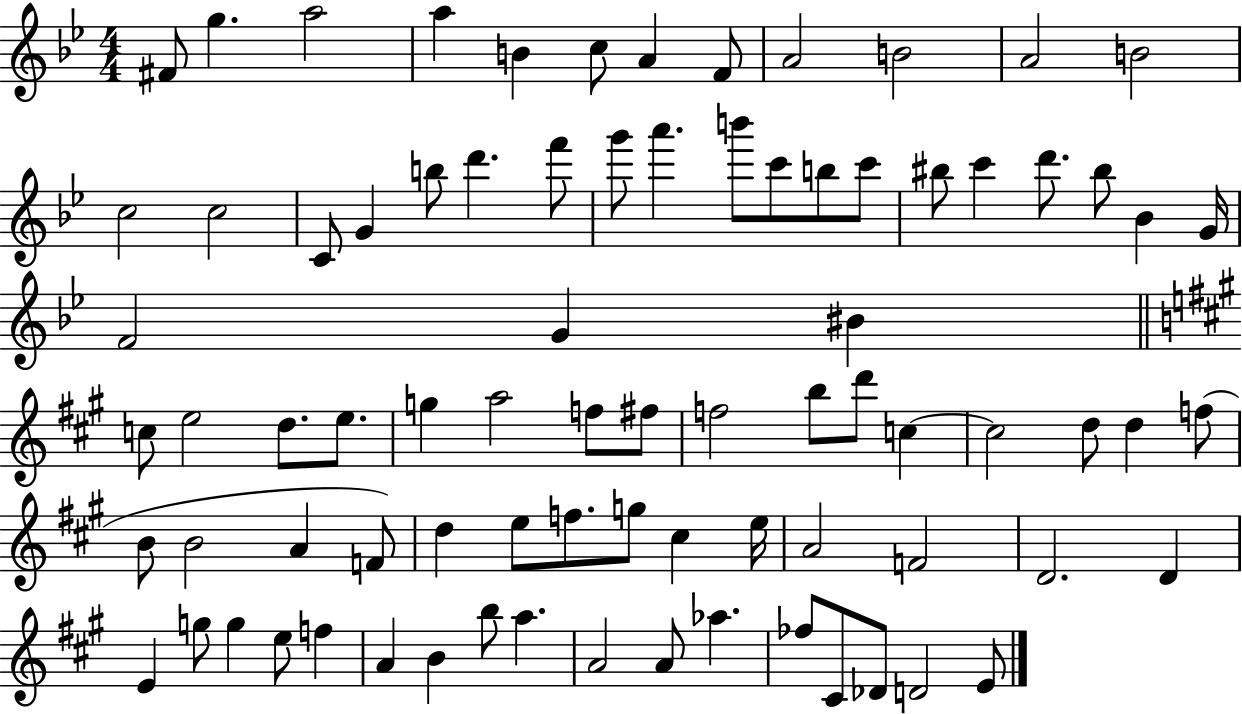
{
  \clef treble
  \numericTimeSignature
  \time 4/4
  \key bes \major
  fis'8 g''4. a''2 | a''4 b'4 c''8 a'4 f'8 | a'2 b'2 | a'2 b'2 | \break c''2 c''2 | c'8 g'4 b''8 d'''4. f'''8 | g'''8 a'''4. b'''8 c'''8 b''8 c'''8 | bis''8 c'''4 d'''8. bis''8 bes'4 g'16 | \break f'2 g'4 bis'4 | \bar "||" \break \key a \major c''8 e''2 d''8. e''8. | g''4 a''2 f''8 fis''8 | f''2 b''8 d'''8 c''4~ | c''2 d''8 d''4 f''8( | \break b'8 b'2 a'4 f'8) | d''4 e''8 f''8. g''8 cis''4 e''16 | a'2 f'2 | d'2. d'4 | \break e'4 g''8 g''4 e''8 f''4 | a'4 b'4 b''8 a''4. | a'2 a'8 aes''4. | fes''8 cis'8 des'8 d'2 e'8 | \break \bar "|."
}